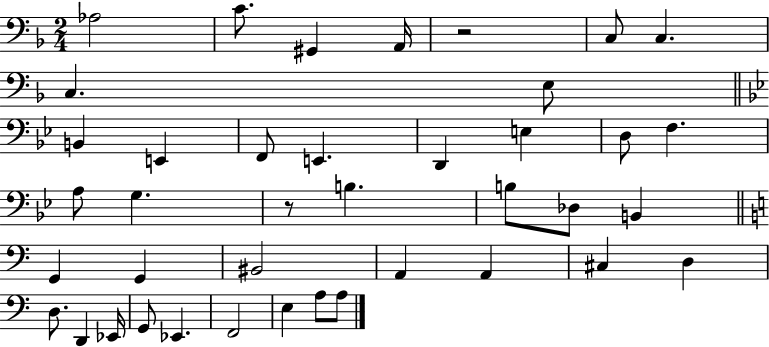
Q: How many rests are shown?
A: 2